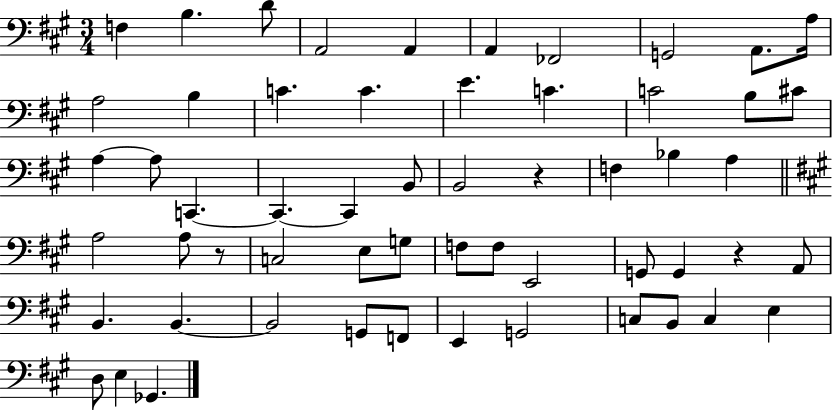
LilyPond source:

{
  \clef bass
  \numericTimeSignature
  \time 3/4
  \key a \major
  f4 b4. d'8 | a,2 a,4 | a,4 fes,2 | g,2 a,8. a16 | \break a2 b4 | c'4. c'4. | e'4. c'4. | c'2 b8 cis'8 | \break a4~ a8 c,4.~ | c,4.~ c,4 b,8 | b,2 r4 | f4 bes4 a4 | \break \bar "||" \break \key a \major a2 a8 r8 | c2 e8 g8 | f8 f8 e,2 | g,8 g,4 r4 a,8 | \break b,4. b,4.~ | b,2 g,8 f,8 | e,4 g,2 | c8 b,8 c4 e4 | \break d8 e4 ges,4. | \bar "|."
}